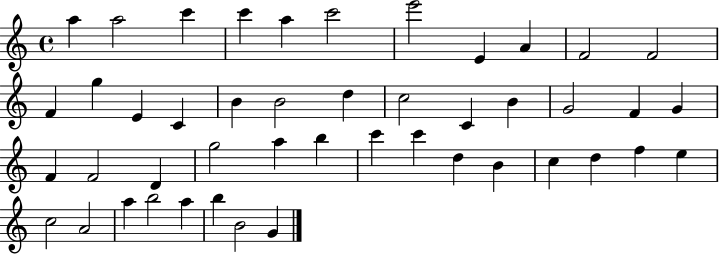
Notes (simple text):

A5/q A5/h C6/q C6/q A5/q C6/h E6/h E4/q A4/q F4/h F4/h F4/q G5/q E4/q C4/q B4/q B4/h D5/q C5/h C4/q B4/q G4/h F4/q G4/q F4/q F4/h D4/q G5/h A5/q B5/q C6/q C6/q D5/q B4/q C5/q D5/q F5/q E5/q C5/h A4/h A5/q B5/h A5/q B5/q B4/h G4/q